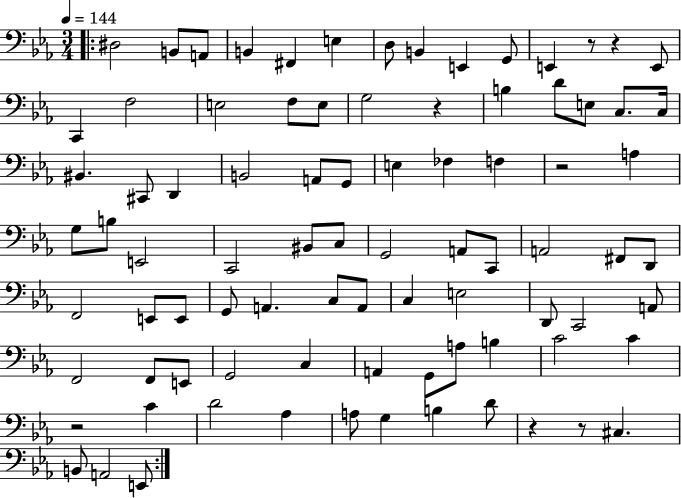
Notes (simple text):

D#3/h B2/e A2/e B2/q F#2/q E3/q D3/e B2/q E2/q G2/e E2/q R/e R/q E2/e C2/q F3/h E3/h F3/e E3/e G3/h R/q B3/q D4/e E3/e C3/e. C3/s B#2/q. C#2/e D2/q B2/h A2/e G2/e E3/q Fb3/q F3/q R/h A3/q G3/e B3/e E2/h C2/h B#2/e C3/e G2/h A2/e C2/e A2/h F#2/e D2/e F2/h E2/e E2/e G2/e A2/q. C3/e A2/e C3/q E3/h D2/e C2/h A2/e F2/h F2/e E2/e G2/h C3/q A2/q G2/e A3/e B3/q C4/h C4/q R/h C4/q D4/h Ab3/q A3/e G3/q B3/q D4/e R/q R/e C#3/q. B2/e A2/h E2/e